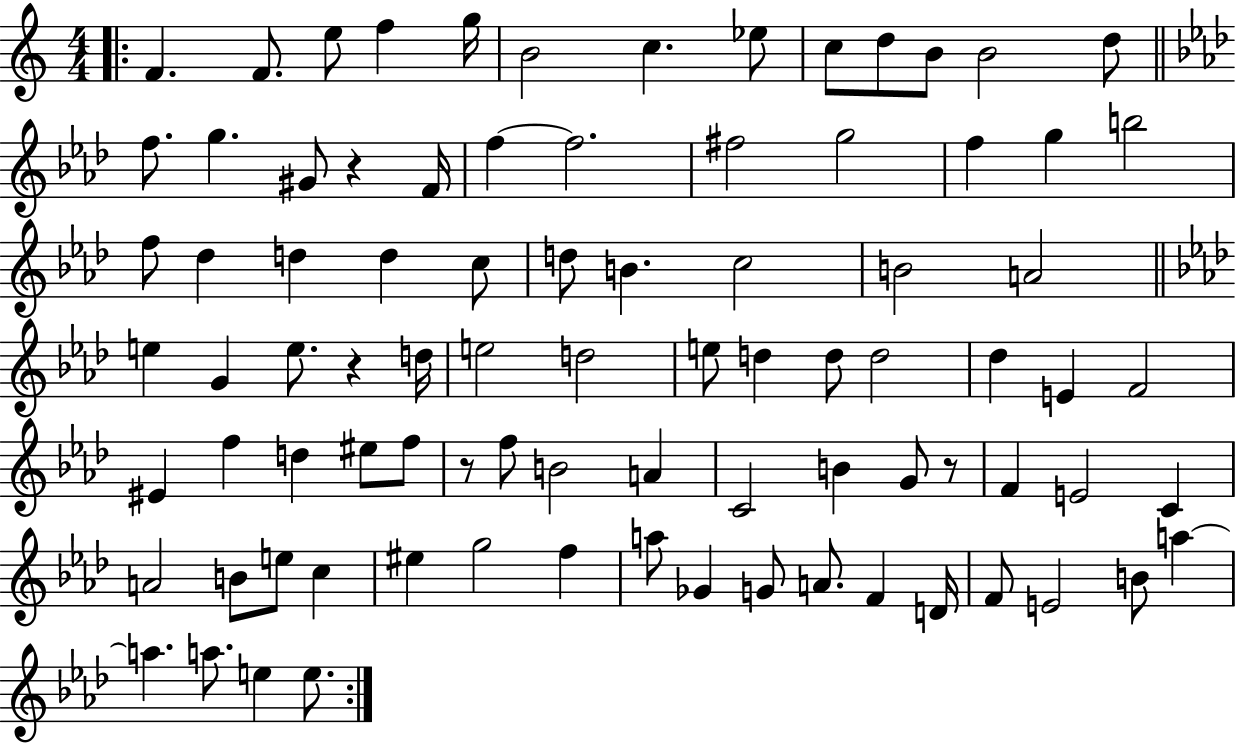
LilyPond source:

{
  \clef treble
  \numericTimeSignature
  \time 4/4
  \key c \major
  \repeat volta 2 { \bar ".|:" f'4. f'8. e''8 f''4 g''16 | b'2 c''4. ees''8 | c''8 d''8 b'8 b'2 d''8 | \bar "||" \break \key f \minor f''8. g''4. gis'8 r4 f'16 | f''4~ f''2. | fis''2 g''2 | f''4 g''4 b''2 | \break f''8 des''4 d''4 d''4 c''8 | d''8 b'4. c''2 | b'2 a'2 | \bar "||" \break \key f \minor e''4 g'4 e''8. r4 d''16 | e''2 d''2 | e''8 d''4 d''8 d''2 | des''4 e'4 f'2 | \break eis'4 f''4 d''4 eis''8 f''8 | r8 f''8 b'2 a'4 | c'2 b'4 g'8 r8 | f'4 e'2 c'4 | \break a'2 b'8 e''8 c''4 | eis''4 g''2 f''4 | a''8 ges'4 g'8 a'8. f'4 d'16 | f'8 e'2 b'8 a''4~ | \break a''4. a''8. e''4 e''8. | }
}